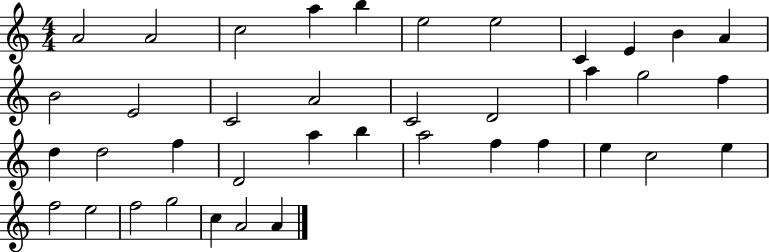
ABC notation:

X:1
T:
M:4/4
L:1/8
K:C
A4 A4 | c4 a2 b2 | e4 e4 | C2 E2 B2 A2 |
B4 E4 | C4 A4 | C4 D4 | a2 g4 f2 |
d2 d4 f2 | D4 a2 b2 | a4 f2 f2 | e2 c4 e2 |
f4 e4 | f4 g4 | c2 A4 A2 |]